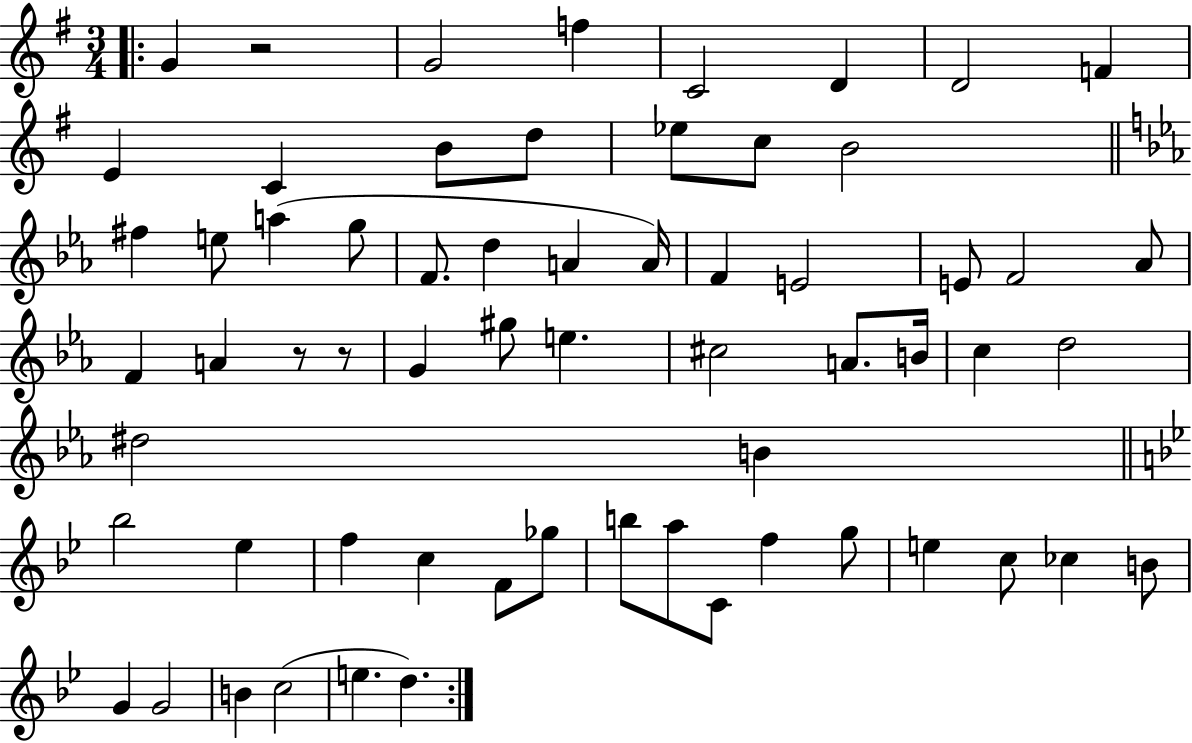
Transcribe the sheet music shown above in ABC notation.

X:1
T:
M:3/4
L:1/8
K:G
|: G2 z4 | G4 =f2 | C4 D2 | D4 =F2 |
E2 C2 B d | _e c B4 ||
K:Cm
^f2 =e (=a2 g | F3/2 d2 =A2 =A/2) | F2 =E4 | =E F4 A |
F2 =A2 z z | G2 ^g =e3 | ^c4 =A3/2 =B/2 | c2 d4 |
^d4 =B2 ||
K:Bb
b4 e2 | f2 c2 F _g | =b a C f2 g | =e2 c _c2 =B |
G2 G4 | =B2 (c4 | =e3 d3) :|